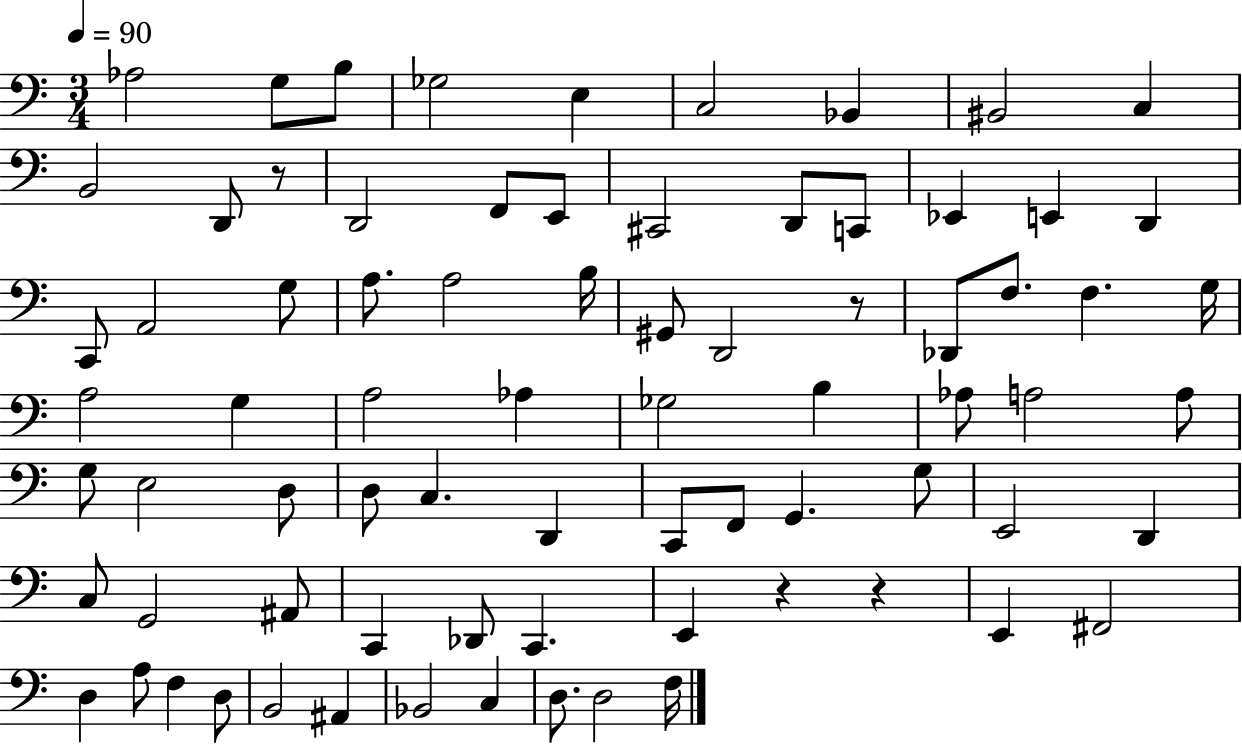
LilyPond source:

{
  \clef bass
  \numericTimeSignature
  \time 3/4
  \key c \major
  \tempo 4 = 90
  aes2 g8 b8 | ges2 e4 | c2 bes,4 | bis,2 c4 | \break b,2 d,8 r8 | d,2 f,8 e,8 | cis,2 d,8 c,8 | ees,4 e,4 d,4 | \break c,8 a,2 g8 | a8. a2 b16 | gis,8 d,2 r8 | des,8 f8. f4. g16 | \break a2 g4 | a2 aes4 | ges2 b4 | aes8 a2 a8 | \break g8 e2 d8 | d8 c4. d,4 | c,8 f,8 g,4. g8 | e,2 d,4 | \break c8 g,2 ais,8 | c,4 des,8 c,4. | e,4 r4 r4 | e,4 fis,2 | \break d4 a8 f4 d8 | b,2 ais,4 | bes,2 c4 | d8. d2 f16 | \break \bar "|."
}